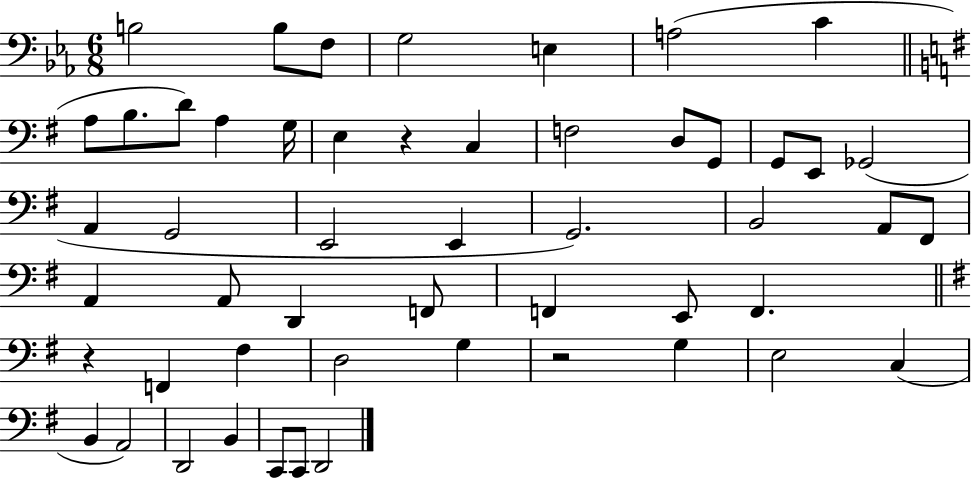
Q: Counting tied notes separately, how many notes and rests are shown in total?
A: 52